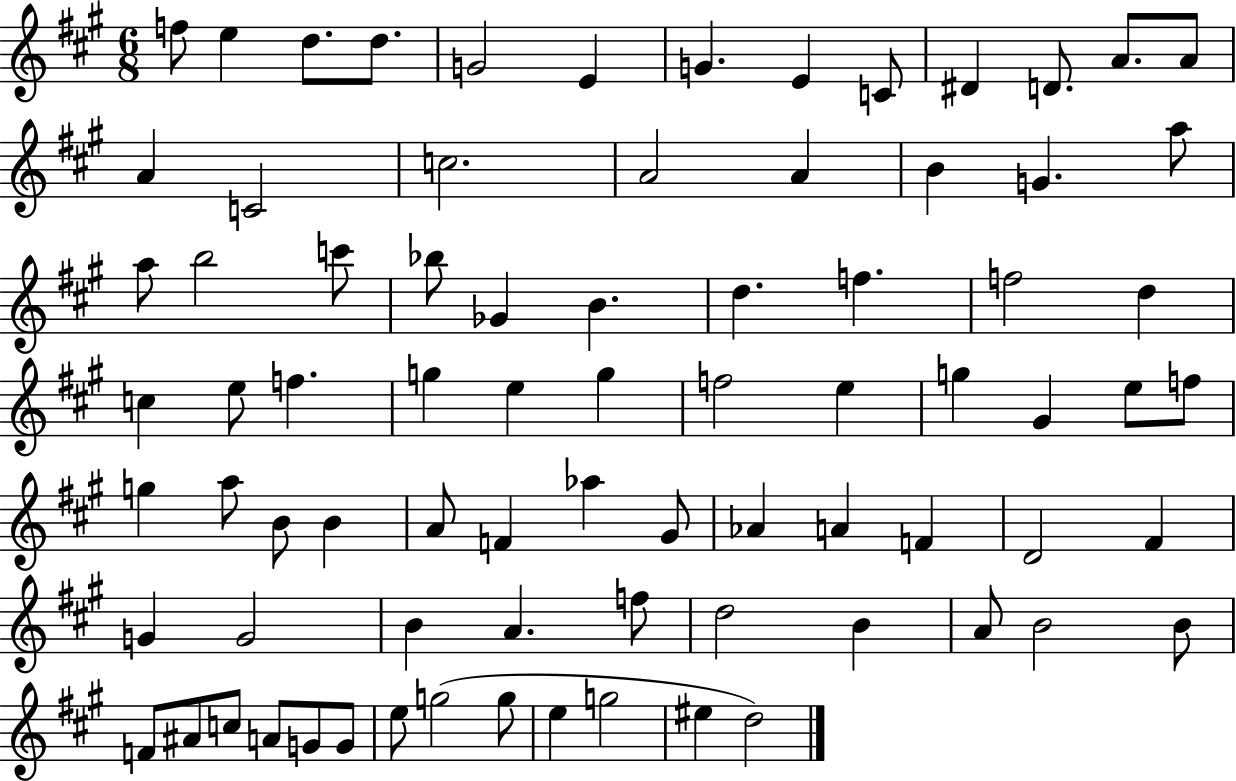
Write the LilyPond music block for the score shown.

{
  \clef treble
  \numericTimeSignature
  \time 6/8
  \key a \major
  f''8 e''4 d''8. d''8. | g'2 e'4 | g'4. e'4 c'8 | dis'4 d'8. a'8. a'8 | \break a'4 c'2 | c''2. | a'2 a'4 | b'4 g'4. a''8 | \break a''8 b''2 c'''8 | bes''8 ges'4 b'4. | d''4. f''4. | f''2 d''4 | \break c''4 e''8 f''4. | g''4 e''4 g''4 | f''2 e''4 | g''4 gis'4 e''8 f''8 | \break g''4 a''8 b'8 b'4 | a'8 f'4 aes''4 gis'8 | aes'4 a'4 f'4 | d'2 fis'4 | \break g'4 g'2 | b'4 a'4. f''8 | d''2 b'4 | a'8 b'2 b'8 | \break f'8 ais'8 c''8 a'8 g'8 g'8 | e''8 g''2( g''8 | e''4 g''2 | eis''4 d''2) | \break \bar "|."
}